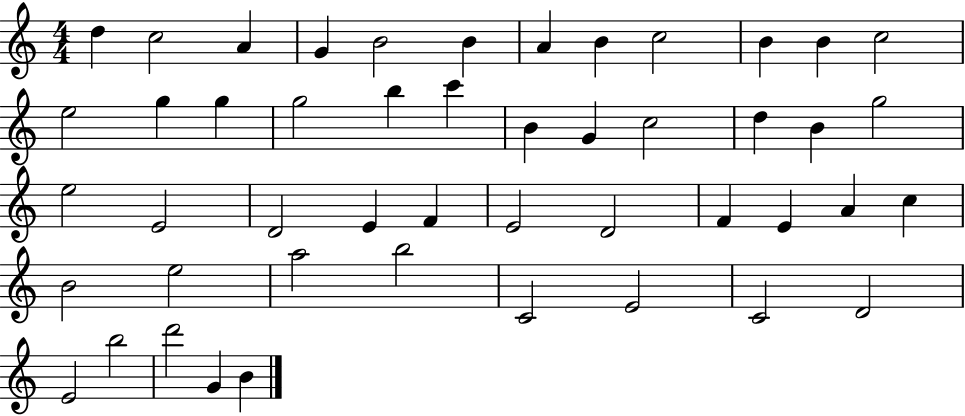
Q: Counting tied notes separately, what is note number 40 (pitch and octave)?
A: C4